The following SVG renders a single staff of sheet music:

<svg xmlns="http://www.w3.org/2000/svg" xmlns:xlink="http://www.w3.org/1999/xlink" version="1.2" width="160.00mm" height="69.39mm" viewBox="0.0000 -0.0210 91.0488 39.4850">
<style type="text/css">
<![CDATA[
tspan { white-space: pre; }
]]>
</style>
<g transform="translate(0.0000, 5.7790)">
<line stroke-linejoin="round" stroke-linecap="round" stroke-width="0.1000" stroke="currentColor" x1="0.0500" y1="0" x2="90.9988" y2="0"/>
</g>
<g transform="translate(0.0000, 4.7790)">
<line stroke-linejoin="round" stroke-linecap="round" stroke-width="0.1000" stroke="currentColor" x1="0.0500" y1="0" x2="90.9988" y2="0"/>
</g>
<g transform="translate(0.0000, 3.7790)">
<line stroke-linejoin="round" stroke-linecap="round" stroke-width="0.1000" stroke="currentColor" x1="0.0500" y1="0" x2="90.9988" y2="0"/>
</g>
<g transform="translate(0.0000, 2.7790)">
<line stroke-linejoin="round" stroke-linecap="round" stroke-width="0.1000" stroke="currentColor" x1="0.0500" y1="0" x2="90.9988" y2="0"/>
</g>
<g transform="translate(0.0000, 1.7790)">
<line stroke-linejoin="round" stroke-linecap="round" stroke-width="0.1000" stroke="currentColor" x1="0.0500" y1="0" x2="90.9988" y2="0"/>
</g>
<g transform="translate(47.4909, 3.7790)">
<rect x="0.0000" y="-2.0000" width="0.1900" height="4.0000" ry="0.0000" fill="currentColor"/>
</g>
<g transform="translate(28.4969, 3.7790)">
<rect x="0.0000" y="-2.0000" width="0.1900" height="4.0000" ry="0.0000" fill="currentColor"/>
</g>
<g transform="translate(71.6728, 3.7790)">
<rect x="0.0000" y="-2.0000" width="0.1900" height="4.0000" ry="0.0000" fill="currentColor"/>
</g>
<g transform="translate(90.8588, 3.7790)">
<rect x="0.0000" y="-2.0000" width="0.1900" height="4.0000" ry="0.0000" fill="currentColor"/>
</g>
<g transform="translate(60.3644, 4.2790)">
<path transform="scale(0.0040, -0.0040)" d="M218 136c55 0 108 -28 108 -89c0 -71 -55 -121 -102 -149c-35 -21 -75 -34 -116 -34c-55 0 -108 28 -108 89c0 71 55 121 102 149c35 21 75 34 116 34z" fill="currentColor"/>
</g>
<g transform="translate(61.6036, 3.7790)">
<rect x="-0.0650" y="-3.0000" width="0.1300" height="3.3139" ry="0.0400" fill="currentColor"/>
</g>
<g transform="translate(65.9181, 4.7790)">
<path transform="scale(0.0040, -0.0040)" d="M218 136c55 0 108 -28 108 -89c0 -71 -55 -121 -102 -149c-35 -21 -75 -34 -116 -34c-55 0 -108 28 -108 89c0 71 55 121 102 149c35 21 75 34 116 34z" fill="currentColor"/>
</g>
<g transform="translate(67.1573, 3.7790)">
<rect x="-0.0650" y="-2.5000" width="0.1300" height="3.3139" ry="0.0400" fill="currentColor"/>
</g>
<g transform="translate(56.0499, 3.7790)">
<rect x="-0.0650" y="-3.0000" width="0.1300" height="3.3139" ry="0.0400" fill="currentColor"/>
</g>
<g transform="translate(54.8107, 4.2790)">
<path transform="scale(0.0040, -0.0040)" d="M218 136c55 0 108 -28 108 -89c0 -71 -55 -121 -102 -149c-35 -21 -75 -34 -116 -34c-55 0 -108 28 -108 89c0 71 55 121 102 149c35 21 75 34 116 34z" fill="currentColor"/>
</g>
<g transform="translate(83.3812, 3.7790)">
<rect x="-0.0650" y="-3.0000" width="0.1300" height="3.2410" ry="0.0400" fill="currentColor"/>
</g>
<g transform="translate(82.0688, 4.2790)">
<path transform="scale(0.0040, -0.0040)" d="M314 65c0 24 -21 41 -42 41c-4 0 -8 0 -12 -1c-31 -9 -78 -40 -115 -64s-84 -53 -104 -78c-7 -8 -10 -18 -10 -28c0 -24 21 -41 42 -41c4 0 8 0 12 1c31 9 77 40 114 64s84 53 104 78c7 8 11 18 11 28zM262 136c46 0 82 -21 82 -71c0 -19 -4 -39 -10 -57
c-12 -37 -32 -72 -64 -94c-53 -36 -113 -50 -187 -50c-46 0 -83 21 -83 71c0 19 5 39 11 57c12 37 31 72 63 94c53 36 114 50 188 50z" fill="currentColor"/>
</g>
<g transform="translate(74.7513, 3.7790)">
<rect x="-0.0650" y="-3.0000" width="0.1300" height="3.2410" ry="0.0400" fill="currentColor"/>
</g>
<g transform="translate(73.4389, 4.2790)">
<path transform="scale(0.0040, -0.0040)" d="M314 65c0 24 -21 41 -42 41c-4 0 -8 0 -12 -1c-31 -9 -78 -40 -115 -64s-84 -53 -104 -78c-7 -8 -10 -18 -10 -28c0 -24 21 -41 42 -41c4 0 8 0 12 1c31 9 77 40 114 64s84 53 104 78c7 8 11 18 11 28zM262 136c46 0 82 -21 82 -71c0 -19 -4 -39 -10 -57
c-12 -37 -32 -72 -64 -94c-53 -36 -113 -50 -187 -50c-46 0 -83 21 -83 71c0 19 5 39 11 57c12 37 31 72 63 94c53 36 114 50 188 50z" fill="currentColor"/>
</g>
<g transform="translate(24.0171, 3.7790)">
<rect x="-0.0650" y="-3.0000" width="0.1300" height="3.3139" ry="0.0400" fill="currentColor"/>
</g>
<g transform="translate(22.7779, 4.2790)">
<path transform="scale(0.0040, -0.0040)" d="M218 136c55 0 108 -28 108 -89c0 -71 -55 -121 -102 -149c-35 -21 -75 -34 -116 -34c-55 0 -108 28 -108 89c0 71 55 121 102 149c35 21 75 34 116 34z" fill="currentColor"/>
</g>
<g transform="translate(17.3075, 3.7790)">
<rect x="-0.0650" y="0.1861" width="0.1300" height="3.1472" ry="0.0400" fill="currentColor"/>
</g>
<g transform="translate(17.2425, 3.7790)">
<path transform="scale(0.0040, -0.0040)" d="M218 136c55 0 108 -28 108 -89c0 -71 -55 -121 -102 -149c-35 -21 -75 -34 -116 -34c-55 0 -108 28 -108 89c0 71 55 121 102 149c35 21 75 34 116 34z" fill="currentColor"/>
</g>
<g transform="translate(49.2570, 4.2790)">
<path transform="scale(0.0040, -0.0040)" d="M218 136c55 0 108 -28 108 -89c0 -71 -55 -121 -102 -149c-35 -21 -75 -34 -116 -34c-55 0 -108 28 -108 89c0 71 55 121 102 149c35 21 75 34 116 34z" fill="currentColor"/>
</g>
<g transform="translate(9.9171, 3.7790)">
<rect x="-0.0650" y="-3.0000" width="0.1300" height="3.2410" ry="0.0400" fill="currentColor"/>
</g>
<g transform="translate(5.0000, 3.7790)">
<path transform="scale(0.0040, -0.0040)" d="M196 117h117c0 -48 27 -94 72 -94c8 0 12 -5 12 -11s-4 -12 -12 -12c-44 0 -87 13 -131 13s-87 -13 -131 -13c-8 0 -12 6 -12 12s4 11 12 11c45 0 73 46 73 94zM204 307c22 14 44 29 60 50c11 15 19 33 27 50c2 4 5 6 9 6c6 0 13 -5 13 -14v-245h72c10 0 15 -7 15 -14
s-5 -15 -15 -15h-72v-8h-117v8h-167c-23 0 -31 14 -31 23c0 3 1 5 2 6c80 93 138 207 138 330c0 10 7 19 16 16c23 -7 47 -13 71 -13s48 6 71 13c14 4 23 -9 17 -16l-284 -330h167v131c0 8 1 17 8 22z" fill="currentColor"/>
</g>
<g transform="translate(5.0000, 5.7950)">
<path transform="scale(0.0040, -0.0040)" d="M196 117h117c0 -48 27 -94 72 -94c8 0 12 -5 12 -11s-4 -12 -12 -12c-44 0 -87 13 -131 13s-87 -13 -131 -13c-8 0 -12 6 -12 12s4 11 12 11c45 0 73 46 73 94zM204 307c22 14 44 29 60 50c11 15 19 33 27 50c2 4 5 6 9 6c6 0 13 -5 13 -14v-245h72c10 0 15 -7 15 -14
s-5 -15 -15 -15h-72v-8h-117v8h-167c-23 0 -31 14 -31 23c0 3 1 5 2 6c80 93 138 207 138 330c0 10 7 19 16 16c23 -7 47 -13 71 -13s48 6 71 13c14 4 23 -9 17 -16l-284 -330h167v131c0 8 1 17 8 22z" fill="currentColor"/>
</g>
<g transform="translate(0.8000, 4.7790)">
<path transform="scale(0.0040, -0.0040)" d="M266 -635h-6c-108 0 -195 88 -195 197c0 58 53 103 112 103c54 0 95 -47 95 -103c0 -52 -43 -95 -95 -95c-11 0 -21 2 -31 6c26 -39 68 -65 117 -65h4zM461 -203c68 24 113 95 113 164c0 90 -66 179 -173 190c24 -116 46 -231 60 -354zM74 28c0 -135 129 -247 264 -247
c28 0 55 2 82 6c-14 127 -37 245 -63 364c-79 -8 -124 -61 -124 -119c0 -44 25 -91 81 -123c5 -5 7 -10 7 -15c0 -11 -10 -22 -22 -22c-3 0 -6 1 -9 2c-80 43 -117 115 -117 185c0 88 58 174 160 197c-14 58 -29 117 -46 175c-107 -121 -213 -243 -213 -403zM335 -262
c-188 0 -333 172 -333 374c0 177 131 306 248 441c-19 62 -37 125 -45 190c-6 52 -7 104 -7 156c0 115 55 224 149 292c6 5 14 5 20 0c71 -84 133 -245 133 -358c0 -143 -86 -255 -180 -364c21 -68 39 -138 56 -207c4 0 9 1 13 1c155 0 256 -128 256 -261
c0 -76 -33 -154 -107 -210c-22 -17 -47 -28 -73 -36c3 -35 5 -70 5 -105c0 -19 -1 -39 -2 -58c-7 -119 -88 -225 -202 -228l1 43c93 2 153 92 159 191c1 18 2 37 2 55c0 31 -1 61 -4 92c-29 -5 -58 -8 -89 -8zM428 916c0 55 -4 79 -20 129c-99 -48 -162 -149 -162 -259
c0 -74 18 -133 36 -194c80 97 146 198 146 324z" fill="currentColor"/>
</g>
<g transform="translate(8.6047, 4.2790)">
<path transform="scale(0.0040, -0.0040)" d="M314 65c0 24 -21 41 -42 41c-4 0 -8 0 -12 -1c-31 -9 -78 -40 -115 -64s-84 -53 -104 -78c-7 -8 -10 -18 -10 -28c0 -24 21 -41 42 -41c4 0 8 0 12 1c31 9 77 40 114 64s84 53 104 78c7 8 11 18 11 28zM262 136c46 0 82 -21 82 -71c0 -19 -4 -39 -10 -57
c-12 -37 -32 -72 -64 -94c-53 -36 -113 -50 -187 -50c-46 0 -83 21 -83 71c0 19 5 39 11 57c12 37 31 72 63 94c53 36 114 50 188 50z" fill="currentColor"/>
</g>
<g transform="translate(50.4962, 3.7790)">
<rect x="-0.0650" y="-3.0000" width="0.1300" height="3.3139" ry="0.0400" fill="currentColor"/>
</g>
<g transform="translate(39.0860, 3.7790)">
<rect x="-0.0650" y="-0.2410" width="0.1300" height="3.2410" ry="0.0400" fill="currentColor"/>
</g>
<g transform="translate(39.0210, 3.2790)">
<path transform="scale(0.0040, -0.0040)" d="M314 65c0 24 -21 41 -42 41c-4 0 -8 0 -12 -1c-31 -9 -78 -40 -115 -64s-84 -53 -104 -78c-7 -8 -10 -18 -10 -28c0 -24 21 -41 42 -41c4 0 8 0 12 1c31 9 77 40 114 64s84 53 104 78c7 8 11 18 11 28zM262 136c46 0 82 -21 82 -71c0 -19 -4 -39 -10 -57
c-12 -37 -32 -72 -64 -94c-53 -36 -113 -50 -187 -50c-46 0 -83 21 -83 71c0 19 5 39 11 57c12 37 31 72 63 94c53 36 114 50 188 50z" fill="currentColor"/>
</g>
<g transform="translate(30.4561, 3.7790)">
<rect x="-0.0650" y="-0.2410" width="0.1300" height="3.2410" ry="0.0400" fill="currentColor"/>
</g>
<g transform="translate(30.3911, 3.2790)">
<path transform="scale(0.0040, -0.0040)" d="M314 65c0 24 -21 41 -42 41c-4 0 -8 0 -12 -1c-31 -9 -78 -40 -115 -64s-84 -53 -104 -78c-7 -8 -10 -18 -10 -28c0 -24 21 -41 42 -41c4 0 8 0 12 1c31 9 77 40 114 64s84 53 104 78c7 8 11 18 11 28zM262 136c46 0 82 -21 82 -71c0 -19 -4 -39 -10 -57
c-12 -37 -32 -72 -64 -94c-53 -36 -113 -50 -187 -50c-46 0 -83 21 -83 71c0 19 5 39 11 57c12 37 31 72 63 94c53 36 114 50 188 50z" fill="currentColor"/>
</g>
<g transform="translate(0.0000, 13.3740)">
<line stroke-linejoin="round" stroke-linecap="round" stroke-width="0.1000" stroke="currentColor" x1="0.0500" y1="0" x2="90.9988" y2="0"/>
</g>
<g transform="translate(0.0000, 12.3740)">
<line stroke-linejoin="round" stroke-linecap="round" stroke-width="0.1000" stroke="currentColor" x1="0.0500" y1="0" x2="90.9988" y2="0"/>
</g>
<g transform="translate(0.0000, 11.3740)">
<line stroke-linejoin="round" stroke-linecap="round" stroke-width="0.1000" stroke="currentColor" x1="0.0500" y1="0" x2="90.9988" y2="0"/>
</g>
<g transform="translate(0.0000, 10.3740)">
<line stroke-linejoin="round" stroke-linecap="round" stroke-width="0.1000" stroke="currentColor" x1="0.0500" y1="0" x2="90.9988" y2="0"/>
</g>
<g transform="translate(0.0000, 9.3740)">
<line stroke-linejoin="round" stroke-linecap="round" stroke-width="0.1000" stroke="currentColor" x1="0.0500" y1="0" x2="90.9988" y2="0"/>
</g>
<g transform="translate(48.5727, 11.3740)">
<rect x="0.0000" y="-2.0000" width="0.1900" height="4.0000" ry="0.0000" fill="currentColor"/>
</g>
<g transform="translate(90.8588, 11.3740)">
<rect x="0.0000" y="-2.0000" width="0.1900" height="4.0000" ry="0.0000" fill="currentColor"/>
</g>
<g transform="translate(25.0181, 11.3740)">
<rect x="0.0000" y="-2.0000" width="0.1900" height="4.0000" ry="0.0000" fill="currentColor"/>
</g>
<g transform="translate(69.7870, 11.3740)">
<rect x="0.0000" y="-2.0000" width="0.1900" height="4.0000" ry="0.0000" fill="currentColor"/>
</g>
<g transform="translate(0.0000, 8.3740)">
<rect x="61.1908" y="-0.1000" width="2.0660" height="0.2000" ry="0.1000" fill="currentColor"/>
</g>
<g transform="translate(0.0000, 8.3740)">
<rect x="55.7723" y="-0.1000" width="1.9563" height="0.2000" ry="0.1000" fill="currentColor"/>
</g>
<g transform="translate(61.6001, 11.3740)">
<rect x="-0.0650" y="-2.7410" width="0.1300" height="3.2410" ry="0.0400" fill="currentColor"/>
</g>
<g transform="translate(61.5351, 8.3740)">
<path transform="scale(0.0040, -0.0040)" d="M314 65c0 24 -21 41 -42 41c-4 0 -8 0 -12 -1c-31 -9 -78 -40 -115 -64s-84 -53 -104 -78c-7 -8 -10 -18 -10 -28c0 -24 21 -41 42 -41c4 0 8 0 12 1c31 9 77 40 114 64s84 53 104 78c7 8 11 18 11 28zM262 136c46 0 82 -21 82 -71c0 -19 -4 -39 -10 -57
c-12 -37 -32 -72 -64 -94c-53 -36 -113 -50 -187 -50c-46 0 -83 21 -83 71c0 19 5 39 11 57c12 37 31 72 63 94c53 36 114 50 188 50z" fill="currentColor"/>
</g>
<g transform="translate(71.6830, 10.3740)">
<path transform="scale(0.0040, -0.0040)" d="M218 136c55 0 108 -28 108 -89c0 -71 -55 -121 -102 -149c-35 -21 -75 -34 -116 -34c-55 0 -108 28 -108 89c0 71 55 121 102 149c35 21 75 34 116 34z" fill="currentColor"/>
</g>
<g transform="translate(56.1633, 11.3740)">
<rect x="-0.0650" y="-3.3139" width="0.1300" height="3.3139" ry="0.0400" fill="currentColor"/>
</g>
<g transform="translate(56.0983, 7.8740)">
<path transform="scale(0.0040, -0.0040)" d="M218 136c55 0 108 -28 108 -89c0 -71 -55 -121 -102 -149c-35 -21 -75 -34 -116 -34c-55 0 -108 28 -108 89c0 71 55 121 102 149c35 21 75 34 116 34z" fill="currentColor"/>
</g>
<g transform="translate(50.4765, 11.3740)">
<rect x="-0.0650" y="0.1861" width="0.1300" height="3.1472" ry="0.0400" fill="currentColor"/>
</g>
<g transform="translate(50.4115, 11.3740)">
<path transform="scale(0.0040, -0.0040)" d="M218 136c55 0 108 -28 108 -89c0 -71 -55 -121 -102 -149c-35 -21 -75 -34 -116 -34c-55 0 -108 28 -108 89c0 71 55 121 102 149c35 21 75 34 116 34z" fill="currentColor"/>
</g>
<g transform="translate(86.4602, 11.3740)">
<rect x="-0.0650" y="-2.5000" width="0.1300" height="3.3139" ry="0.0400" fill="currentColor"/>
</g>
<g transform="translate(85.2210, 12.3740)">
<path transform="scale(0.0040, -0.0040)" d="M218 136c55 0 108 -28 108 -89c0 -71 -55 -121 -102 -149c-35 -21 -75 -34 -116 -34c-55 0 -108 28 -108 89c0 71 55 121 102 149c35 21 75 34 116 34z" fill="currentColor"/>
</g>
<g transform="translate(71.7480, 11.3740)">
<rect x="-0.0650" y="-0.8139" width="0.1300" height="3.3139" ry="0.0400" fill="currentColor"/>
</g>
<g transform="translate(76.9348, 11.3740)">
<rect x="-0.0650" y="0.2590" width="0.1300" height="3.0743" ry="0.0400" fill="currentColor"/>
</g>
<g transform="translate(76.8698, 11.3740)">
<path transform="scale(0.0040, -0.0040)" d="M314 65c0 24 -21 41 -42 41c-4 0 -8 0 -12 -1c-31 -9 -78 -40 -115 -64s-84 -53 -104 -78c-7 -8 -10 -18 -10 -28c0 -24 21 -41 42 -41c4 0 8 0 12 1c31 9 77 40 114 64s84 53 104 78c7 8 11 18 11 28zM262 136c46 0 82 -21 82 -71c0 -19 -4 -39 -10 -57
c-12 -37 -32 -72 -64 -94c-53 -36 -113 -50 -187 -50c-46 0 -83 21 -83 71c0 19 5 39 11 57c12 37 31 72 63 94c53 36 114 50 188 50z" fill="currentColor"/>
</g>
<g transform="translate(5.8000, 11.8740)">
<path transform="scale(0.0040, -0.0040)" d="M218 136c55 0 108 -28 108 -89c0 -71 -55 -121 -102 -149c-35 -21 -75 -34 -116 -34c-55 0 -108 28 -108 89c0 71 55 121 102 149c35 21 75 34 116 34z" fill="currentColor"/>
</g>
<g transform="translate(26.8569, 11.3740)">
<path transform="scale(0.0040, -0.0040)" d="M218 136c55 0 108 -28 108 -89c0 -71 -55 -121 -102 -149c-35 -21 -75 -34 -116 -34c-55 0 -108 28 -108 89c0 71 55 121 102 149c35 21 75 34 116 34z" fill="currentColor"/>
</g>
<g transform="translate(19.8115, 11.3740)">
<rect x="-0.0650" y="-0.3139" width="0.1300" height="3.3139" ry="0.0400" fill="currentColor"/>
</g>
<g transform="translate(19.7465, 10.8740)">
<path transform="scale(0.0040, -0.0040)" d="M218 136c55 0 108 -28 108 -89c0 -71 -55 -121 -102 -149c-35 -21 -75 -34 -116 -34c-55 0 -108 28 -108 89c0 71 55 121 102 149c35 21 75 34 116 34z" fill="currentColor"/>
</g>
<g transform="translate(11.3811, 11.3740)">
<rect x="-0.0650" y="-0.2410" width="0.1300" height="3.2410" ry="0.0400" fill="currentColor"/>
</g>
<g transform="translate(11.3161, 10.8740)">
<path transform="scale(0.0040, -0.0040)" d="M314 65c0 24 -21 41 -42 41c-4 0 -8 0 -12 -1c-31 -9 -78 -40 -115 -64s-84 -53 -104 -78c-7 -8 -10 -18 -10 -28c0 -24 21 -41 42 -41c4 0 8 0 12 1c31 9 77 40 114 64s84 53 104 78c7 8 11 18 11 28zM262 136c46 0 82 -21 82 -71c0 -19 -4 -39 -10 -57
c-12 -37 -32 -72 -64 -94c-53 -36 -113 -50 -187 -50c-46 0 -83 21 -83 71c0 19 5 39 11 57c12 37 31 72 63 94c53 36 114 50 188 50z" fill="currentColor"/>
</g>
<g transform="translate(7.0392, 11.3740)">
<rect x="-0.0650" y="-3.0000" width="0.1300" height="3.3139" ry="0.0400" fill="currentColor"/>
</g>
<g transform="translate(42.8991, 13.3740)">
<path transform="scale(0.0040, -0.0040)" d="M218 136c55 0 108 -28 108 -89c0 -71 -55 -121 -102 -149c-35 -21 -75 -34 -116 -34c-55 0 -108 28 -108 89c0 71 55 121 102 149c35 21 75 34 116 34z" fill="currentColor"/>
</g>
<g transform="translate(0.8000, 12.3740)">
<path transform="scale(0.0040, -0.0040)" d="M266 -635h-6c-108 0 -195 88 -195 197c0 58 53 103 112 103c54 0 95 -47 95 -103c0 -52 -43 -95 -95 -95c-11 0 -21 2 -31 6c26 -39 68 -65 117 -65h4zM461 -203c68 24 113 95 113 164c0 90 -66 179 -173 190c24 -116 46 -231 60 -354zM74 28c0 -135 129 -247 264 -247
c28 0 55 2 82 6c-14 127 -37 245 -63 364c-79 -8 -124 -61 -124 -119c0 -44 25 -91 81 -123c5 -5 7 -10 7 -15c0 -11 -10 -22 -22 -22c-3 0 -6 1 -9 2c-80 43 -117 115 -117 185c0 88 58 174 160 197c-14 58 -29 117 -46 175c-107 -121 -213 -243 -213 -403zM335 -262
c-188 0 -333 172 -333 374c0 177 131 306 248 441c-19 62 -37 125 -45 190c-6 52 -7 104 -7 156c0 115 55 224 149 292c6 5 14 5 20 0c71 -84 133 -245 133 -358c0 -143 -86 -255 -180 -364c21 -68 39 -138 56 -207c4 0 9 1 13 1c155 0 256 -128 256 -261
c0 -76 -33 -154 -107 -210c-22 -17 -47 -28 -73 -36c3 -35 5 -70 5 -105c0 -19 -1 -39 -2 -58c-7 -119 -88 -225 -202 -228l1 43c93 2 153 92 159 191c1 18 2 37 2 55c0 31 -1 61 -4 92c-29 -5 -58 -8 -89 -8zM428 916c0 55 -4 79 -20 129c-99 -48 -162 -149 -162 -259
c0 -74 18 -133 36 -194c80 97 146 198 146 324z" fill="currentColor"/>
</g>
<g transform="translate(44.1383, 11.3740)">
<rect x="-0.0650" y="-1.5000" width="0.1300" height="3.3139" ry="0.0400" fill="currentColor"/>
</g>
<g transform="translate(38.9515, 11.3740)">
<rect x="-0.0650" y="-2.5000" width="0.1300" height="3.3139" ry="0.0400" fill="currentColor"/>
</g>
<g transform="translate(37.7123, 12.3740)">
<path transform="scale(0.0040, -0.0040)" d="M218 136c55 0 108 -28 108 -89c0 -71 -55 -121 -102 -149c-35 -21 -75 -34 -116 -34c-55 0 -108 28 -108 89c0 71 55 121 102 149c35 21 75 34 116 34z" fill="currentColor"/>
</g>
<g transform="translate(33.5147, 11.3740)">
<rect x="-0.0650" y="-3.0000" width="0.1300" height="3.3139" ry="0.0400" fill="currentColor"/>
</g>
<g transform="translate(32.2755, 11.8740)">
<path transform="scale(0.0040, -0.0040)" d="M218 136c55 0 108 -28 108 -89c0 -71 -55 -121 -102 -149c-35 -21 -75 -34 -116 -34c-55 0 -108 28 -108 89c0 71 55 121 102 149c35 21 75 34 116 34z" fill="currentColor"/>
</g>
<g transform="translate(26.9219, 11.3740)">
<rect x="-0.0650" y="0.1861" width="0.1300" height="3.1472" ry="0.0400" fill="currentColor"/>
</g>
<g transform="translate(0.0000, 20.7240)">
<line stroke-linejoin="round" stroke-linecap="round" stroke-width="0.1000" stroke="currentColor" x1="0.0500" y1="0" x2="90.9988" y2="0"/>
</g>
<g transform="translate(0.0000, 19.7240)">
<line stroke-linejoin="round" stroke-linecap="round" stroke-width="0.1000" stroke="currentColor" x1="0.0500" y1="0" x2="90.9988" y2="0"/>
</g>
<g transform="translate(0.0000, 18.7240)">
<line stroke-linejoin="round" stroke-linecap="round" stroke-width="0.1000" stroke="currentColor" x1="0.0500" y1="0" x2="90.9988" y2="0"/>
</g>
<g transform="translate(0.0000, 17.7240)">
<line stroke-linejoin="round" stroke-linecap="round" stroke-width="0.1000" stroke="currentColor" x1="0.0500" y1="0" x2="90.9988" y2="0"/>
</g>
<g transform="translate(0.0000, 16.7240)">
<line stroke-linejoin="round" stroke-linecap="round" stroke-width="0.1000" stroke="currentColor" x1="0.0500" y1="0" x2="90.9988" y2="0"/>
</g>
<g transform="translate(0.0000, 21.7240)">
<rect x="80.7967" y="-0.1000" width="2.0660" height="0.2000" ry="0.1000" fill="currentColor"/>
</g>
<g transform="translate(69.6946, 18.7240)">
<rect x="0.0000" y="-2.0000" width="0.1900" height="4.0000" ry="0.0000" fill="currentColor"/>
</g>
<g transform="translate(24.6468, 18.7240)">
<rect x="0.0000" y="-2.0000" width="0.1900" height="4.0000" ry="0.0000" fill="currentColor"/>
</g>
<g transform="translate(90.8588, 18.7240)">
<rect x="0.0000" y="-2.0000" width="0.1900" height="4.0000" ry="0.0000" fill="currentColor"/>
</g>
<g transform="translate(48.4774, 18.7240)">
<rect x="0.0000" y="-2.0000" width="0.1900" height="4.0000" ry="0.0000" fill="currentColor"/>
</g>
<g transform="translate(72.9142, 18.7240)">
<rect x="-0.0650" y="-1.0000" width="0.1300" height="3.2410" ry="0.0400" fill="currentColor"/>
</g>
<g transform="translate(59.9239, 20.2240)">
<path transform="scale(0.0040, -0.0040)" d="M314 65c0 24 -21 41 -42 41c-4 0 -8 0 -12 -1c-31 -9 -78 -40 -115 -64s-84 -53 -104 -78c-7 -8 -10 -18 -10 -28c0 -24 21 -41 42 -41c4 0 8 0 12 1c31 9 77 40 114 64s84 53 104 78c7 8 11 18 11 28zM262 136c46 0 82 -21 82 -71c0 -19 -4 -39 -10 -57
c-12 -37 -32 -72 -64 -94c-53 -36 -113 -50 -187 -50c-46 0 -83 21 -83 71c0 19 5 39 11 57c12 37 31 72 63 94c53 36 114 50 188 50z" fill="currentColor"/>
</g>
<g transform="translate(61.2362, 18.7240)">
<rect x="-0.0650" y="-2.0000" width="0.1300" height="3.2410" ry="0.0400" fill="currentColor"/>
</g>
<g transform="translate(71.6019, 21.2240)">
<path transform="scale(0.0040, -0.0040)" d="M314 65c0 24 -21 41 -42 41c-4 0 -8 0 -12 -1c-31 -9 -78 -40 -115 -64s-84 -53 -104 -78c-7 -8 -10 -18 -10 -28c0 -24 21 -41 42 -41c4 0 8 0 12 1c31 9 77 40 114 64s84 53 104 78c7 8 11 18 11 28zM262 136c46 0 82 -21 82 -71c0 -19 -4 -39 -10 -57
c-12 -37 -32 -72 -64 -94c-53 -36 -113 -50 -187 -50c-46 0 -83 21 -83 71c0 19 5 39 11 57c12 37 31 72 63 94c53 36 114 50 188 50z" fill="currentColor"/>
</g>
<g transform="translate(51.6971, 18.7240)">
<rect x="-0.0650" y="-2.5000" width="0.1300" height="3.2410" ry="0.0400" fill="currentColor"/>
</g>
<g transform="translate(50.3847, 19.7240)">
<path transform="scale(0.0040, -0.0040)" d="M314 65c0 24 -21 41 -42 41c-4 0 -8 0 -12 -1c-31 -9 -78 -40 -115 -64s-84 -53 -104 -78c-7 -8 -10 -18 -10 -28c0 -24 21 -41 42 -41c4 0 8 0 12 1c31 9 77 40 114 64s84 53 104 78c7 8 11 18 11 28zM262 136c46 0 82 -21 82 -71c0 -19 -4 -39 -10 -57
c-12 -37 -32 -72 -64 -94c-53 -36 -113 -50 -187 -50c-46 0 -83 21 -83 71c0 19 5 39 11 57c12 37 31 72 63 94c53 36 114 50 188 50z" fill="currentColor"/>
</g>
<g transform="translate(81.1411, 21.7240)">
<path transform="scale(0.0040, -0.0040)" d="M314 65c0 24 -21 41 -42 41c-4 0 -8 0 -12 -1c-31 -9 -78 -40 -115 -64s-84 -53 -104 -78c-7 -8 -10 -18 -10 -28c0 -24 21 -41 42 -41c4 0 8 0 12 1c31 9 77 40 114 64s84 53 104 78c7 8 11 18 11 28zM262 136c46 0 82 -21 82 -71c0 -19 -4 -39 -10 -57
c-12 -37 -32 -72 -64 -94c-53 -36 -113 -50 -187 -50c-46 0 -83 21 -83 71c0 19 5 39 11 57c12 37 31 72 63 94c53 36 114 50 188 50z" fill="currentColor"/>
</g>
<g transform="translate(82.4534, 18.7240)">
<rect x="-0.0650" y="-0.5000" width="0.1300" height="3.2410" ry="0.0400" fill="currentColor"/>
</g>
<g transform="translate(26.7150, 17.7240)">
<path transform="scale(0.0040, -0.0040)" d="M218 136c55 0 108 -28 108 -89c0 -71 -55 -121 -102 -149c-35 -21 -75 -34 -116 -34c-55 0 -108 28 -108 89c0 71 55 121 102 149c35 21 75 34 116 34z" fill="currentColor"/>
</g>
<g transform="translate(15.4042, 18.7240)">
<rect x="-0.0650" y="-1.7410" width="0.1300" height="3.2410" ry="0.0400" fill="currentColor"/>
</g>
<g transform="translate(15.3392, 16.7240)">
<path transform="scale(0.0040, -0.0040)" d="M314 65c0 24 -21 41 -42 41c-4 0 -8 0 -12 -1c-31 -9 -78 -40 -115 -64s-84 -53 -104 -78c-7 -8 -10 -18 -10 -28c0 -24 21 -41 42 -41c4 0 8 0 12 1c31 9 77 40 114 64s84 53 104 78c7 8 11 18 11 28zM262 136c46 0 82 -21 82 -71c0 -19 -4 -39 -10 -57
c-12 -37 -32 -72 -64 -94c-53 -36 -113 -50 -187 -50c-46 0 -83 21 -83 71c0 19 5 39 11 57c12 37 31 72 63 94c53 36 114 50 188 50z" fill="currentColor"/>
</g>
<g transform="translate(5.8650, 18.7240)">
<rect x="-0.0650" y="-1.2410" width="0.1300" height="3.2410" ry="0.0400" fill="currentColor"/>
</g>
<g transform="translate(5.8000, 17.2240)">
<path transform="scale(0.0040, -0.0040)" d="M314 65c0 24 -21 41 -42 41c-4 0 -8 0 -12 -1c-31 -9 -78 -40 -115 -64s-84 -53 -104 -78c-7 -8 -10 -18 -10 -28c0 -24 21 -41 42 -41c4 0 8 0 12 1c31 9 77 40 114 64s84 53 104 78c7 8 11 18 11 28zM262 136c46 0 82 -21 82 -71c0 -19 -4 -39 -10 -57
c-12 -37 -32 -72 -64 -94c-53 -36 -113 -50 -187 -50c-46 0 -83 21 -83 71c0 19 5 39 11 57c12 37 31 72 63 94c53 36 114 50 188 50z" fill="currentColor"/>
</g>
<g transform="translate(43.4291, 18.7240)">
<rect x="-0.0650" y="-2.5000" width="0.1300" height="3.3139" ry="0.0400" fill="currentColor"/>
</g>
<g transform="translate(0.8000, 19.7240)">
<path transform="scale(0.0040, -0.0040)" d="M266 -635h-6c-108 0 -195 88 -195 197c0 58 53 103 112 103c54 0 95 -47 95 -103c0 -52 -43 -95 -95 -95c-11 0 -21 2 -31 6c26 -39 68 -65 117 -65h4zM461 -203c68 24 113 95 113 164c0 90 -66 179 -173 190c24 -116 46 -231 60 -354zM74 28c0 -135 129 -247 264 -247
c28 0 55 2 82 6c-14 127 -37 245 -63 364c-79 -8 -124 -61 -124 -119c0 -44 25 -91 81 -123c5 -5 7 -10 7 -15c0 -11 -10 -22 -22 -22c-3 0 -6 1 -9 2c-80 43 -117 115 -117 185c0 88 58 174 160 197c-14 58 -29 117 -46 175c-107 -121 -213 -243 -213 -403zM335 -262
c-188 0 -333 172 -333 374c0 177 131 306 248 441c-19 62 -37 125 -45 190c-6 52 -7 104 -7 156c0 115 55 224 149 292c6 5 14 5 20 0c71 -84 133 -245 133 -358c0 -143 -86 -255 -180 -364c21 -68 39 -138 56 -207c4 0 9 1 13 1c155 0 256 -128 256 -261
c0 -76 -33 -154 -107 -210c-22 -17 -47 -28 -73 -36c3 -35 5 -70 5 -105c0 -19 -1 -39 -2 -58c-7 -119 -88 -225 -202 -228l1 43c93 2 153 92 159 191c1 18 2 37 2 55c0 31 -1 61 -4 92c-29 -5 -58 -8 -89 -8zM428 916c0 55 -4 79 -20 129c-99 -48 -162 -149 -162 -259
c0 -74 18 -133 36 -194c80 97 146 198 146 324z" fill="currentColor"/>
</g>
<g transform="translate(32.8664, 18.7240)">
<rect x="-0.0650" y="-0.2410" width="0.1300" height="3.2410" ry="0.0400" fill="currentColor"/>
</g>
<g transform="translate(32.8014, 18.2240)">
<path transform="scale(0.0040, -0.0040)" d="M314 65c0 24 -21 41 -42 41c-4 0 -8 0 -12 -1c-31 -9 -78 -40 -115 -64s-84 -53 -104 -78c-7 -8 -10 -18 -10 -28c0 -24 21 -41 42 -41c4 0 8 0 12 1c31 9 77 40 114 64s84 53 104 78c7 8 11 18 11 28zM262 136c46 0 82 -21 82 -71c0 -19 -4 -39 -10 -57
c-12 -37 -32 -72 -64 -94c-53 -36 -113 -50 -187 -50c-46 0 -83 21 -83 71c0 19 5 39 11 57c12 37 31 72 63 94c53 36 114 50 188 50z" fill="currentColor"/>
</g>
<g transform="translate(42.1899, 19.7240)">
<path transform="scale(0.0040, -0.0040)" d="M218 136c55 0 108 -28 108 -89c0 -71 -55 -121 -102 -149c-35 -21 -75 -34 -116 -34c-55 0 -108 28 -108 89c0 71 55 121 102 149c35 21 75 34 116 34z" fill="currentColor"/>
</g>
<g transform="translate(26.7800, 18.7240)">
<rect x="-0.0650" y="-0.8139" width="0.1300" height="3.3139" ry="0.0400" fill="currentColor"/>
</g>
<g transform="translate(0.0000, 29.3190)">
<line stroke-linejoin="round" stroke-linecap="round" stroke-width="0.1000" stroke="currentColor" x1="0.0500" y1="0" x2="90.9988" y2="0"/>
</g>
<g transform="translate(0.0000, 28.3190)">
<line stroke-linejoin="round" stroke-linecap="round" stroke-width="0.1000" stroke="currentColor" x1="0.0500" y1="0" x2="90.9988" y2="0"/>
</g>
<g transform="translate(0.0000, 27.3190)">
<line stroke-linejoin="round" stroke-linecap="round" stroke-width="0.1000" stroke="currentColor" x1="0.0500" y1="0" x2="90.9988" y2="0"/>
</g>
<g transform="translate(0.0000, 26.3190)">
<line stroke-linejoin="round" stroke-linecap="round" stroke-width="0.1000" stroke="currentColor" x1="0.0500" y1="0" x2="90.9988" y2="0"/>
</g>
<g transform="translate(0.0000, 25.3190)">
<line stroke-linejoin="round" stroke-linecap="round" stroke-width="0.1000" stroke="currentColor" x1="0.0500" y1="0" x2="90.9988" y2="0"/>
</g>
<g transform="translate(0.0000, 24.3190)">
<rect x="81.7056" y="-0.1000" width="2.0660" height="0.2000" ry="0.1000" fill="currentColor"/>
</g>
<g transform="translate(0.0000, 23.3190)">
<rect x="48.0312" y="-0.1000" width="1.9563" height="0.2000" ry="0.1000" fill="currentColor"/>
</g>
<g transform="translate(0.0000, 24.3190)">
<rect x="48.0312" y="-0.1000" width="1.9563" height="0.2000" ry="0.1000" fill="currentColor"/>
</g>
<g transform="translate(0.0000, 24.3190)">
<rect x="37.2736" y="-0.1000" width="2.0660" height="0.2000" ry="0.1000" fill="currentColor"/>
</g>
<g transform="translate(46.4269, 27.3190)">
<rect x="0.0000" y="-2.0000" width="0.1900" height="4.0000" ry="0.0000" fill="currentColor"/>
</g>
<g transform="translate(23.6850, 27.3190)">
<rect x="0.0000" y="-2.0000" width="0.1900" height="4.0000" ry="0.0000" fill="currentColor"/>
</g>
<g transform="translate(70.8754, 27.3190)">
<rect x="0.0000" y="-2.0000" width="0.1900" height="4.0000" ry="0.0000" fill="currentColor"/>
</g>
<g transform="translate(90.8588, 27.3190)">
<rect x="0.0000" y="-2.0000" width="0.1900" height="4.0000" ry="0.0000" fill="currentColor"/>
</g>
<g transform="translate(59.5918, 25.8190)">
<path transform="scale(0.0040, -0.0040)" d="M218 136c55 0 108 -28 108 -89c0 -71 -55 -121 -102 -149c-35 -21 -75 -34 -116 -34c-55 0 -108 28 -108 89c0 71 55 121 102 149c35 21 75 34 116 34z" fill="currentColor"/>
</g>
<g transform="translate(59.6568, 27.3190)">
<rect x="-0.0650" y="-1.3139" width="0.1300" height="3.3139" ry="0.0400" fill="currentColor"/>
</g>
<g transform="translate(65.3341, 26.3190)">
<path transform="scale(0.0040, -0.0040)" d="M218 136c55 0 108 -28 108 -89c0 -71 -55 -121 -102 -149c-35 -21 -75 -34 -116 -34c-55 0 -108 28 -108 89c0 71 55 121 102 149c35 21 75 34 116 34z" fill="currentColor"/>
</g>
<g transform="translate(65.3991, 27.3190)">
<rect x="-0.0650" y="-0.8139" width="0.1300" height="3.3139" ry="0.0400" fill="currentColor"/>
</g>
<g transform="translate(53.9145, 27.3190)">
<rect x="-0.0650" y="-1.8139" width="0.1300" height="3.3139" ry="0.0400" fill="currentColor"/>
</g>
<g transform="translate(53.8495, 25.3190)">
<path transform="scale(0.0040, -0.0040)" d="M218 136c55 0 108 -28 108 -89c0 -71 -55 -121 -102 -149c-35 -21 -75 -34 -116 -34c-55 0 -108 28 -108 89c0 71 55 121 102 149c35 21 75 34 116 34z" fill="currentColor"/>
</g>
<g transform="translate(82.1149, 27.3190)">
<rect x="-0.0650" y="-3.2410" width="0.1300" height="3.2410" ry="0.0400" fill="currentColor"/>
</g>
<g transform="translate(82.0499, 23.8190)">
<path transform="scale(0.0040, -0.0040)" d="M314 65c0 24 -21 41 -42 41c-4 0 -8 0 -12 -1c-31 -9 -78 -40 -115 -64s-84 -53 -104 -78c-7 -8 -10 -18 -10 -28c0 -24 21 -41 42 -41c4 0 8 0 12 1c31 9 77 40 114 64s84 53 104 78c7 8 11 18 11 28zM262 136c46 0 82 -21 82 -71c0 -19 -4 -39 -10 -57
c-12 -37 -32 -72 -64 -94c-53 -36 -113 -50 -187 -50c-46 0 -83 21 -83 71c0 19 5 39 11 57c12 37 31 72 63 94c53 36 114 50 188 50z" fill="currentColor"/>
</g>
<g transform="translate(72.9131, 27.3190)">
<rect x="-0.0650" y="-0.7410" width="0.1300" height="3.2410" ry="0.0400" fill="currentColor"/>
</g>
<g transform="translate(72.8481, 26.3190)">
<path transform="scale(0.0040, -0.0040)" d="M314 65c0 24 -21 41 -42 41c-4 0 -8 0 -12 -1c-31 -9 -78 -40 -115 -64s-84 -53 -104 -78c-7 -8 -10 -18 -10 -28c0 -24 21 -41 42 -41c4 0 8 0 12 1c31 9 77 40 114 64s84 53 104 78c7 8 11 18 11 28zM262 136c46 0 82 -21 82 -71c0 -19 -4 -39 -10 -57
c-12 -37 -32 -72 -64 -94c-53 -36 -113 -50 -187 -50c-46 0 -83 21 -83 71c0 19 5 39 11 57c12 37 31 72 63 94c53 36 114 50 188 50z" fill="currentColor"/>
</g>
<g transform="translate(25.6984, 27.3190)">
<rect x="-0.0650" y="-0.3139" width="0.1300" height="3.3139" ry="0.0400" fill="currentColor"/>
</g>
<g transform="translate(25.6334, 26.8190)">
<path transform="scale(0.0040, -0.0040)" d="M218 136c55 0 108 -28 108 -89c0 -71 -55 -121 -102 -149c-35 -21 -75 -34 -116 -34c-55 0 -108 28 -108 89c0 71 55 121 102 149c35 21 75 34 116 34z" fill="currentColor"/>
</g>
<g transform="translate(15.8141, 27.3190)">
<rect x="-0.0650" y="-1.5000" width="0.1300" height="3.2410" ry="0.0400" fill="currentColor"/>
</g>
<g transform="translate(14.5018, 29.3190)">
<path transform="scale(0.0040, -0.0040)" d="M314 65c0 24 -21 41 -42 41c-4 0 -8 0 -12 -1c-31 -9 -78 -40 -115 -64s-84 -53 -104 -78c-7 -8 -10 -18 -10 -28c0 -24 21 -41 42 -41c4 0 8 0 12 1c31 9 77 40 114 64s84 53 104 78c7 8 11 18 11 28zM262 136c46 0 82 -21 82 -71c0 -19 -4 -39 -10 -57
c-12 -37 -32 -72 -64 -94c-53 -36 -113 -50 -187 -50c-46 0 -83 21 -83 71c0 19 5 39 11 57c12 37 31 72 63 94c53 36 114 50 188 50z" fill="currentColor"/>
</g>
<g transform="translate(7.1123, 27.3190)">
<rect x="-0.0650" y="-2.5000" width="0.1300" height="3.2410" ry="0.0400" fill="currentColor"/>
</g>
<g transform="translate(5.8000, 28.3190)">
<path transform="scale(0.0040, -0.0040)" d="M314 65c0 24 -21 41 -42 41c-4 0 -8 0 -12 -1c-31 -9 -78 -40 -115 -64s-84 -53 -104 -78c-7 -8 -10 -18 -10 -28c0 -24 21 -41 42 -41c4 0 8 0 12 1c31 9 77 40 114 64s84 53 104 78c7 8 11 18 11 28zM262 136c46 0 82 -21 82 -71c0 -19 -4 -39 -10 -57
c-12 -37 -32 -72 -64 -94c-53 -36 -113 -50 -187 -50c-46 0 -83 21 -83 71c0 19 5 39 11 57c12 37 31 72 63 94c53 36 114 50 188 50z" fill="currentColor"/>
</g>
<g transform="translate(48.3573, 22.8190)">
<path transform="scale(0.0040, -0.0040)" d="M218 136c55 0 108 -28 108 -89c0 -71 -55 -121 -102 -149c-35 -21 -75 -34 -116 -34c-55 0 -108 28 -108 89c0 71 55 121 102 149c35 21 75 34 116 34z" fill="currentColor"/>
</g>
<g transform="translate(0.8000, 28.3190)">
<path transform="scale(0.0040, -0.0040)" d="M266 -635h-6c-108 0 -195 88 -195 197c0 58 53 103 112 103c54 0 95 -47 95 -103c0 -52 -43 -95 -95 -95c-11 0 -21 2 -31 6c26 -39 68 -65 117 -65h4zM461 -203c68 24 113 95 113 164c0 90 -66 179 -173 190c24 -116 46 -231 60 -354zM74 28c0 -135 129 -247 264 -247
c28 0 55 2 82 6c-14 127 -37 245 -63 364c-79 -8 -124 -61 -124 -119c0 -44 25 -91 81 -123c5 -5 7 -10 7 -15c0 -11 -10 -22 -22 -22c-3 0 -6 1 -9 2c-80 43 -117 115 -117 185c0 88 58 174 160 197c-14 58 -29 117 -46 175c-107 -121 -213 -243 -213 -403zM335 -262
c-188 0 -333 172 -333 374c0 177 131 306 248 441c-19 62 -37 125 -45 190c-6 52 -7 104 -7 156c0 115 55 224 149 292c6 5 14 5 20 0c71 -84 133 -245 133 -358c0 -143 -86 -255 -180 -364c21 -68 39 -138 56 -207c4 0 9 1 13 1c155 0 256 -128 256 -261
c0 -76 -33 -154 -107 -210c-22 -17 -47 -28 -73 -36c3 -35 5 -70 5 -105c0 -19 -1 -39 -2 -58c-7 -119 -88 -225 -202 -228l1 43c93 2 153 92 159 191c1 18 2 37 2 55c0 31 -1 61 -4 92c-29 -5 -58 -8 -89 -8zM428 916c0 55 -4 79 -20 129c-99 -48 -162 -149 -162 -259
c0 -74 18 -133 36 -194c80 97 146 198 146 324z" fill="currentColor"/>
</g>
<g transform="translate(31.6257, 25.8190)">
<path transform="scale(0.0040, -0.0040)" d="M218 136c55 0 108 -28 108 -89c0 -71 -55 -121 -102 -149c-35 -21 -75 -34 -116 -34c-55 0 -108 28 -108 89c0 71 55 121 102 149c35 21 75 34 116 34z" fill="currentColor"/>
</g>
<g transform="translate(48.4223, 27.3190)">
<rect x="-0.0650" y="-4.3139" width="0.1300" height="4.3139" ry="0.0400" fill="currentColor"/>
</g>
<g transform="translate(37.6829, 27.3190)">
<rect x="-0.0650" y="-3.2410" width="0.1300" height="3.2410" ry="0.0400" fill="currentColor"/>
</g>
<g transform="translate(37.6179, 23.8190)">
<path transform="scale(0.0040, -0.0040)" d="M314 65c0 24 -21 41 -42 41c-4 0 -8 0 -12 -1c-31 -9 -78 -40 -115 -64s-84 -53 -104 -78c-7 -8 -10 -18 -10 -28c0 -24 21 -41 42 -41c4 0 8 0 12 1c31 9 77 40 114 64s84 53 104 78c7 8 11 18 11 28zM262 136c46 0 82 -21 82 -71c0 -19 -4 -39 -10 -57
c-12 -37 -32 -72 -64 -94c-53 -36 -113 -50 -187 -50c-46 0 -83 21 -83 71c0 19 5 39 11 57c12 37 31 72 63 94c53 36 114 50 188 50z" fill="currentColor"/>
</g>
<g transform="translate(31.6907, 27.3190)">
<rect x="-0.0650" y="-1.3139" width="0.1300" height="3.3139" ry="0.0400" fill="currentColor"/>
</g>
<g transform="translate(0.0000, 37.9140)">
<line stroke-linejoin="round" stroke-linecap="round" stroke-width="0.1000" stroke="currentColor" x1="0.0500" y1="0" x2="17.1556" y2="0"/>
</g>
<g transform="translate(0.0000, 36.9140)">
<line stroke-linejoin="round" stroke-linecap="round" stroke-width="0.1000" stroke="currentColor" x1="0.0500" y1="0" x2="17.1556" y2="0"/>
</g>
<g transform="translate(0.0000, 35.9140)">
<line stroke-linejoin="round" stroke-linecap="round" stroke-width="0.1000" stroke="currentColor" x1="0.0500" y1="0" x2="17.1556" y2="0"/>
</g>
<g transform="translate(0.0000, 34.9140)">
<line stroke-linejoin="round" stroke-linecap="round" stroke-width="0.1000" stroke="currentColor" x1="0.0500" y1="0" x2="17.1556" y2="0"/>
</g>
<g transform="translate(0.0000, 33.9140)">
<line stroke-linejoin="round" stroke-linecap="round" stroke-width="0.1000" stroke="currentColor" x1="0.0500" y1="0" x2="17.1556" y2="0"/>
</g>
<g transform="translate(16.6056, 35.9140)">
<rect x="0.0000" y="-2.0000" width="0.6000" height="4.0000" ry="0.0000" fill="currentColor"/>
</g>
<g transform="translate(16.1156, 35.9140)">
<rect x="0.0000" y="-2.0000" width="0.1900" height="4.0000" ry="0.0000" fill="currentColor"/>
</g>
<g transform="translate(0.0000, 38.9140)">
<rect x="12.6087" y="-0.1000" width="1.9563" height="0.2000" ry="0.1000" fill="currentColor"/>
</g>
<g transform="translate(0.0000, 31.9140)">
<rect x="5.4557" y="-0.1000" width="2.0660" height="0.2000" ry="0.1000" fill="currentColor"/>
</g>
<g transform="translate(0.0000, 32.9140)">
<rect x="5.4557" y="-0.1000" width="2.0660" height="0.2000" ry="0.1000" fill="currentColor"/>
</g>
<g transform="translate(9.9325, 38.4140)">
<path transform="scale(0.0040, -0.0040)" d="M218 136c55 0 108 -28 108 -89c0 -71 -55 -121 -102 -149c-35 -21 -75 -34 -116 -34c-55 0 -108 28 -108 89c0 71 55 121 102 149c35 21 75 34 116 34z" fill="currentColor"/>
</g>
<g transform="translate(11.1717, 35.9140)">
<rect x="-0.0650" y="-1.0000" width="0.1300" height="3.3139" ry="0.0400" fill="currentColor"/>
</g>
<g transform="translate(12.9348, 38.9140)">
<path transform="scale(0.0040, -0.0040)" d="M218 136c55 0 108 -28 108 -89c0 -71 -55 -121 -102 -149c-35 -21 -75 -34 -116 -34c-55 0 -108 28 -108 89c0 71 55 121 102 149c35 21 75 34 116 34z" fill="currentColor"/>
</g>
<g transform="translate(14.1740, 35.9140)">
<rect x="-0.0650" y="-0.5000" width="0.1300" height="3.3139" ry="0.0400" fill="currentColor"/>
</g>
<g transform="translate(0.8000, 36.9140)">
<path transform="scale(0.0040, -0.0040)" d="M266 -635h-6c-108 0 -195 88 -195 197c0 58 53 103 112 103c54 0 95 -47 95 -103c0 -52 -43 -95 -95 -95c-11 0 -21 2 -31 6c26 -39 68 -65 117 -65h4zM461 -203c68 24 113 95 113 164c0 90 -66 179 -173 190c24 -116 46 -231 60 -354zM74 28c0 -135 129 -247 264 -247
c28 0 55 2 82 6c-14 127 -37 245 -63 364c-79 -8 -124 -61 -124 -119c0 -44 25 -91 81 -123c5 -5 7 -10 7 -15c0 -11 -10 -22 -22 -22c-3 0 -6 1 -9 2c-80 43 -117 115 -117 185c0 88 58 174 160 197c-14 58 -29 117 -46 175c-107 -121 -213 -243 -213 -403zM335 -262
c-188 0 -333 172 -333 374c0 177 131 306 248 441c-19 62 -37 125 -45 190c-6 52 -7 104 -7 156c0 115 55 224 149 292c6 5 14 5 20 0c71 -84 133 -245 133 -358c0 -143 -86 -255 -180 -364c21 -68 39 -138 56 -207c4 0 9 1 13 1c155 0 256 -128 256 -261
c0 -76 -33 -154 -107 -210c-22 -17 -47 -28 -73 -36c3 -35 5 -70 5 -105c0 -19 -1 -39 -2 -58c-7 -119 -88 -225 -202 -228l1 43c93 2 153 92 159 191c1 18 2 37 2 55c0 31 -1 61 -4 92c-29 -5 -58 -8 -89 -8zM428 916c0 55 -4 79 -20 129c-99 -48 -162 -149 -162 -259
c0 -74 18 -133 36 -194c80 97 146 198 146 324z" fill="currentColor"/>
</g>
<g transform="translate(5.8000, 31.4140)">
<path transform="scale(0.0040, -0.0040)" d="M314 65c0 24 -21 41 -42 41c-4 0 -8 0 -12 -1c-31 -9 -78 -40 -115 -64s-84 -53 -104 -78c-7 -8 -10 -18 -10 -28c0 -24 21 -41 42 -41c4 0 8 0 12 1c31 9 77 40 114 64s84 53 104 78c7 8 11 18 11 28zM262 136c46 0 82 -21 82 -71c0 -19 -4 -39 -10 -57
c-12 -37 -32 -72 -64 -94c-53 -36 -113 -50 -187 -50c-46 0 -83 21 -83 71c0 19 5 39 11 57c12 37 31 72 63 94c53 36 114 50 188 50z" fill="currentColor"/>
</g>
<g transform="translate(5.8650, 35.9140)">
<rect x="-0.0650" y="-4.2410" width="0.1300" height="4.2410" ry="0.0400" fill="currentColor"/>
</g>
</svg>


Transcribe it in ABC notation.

X:1
T:
M:4/4
L:1/8
K:C
A4 B2 A2 | c4 c4 | A2 A2 A2 G2 | A4 A4 |
A2 c4 c2 | B2 A2 G2 E2 | B2 b2 a4 | d2 B4 G2 |
e4 f4 | d2 c4 G2 | G4 F4 | D4 C4 |
G4 E4 | c2 e2 b4 | d'2 f2 e2 d2 | d4 b4 |
d'4 D2 C2 |]